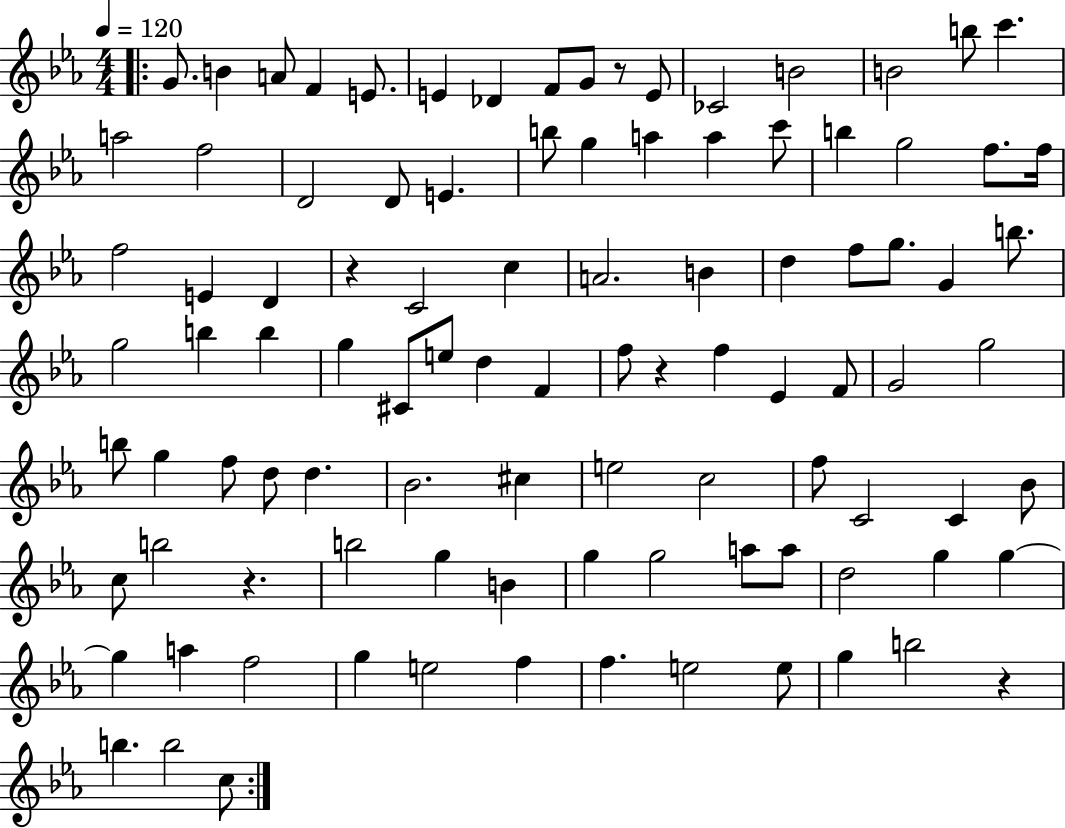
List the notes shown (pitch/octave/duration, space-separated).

G4/e. B4/q A4/e F4/q E4/e. E4/q Db4/q F4/e G4/e R/e E4/e Cb4/h B4/h B4/h B5/e C6/q. A5/h F5/h D4/h D4/e E4/q. B5/e G5/q A5/q A5/q C6/e B5/q G5/h F5/e. F5/s F5/h E4/q D4/q R/q C4/h C5/q A4/h. B4/q D5/q F5/e G5/e. G4/q B5/e. G5/h B5/q B5/q G5/q C#4/e E5/e D5/q F4/q F5/e R/q F5/q Eb4/q F4/e G4/h G5/h B5/e G5/q F5/e D5/e D5/q. Bb4/h. C#5/q E5/h C5/h F5/e C4/h C4/q Bb4/e C5/e B5/h R/q. B5/h G5/q B4/q G5/q G5/h A5/e A5/e D5/h G5/q G5/q G5/q A5/q F5/h G5/q E5/h F5/q F5/q. E5/h E5/e G5/q B5/h R/q B5/q. B5/h C5/e